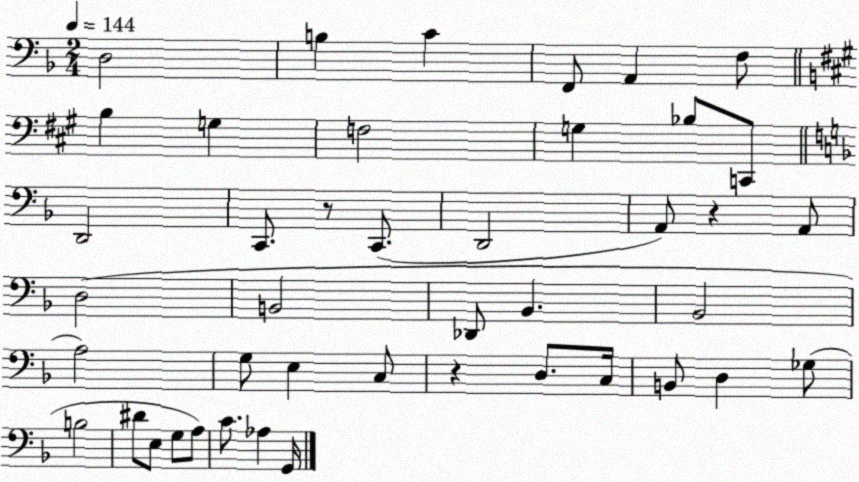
X:1
T:
M:2/4
L:1/8
Q:1/4=144
K:F clef=bass
D,4 | =B,2 C2 | F,, A,,2 F, ||
K:A clef=bass
B,2 =G,2 | =F,4 | =G,2 _B, =C,, ||
K:F clef=bass
D,,4 | C,,3/2 z (C,,3/2 | D,,4 | A,,) z2 A,, |
(D,4 | =B,,4 | _D,, B,,3 | B,,4 |
A,4) | G, E,2 C, | z2 D,3/2 C,/2 | =B,, D,2 (_G, |
=B,4 | ^D E, G, A,) | C3/2 _A,2 G,,/2 |]